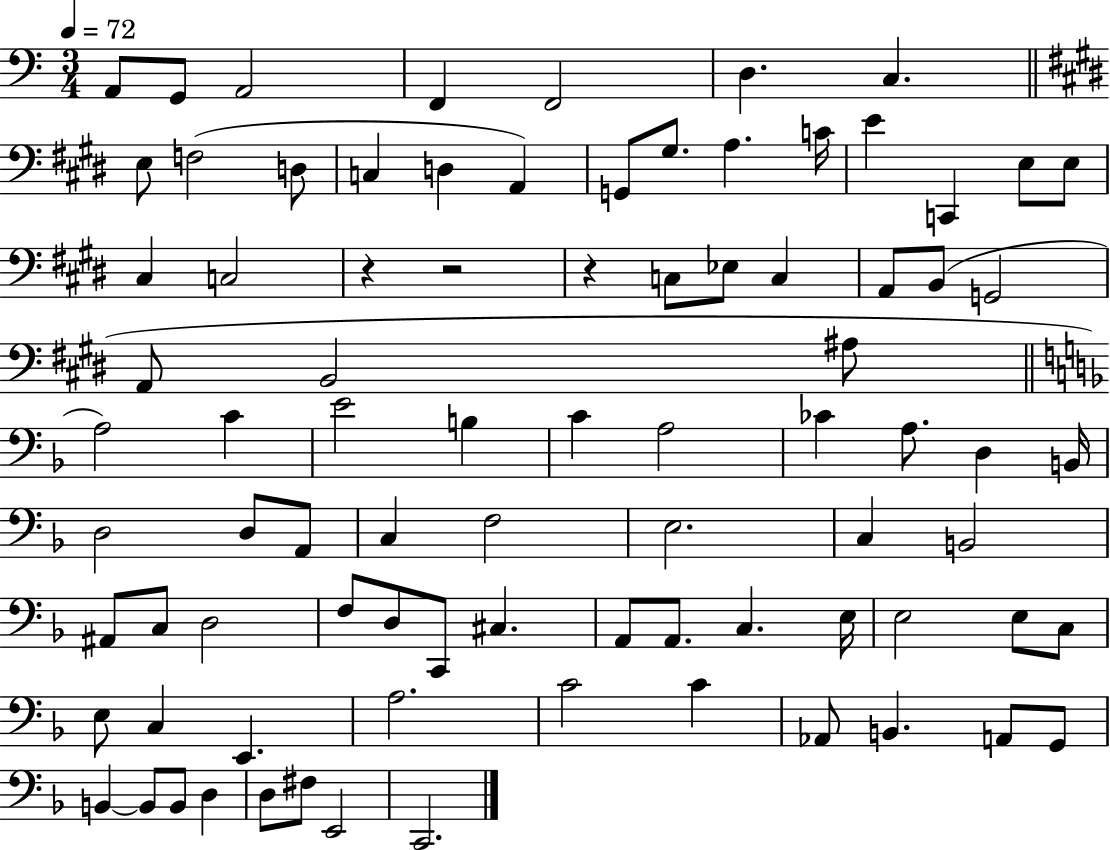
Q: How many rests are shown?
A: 3